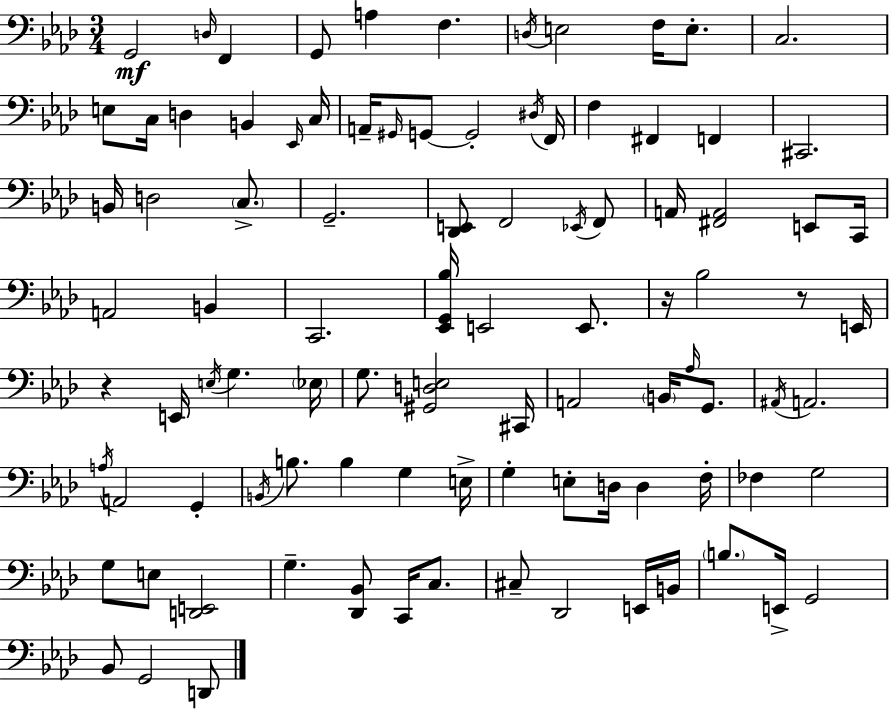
X:1
T:
M:3/4
L:1/8
K:Ab clef=bass
!mf!G,,4 {=D,/2} F,,2 | G,, =A,2 F,3 | {/=D,/2} =E,4 F,/2 .=E,3/2 | C,6 |
=E, C,/2 =D,2 =B,,2 {_E,,/2} C,/2 | !tenuto!=A,,/2 {^G,,/2} =G,,- .=G,,4 {/^D,/2} F,,/2 | F,2 ^F,,2 =F,,2 | ^C,,6 |
=B,,/2 =D,4 !accent!C,3/2 | !tenuto!G,,6 | [D,,=E,,] F,,4 {/_E,,/2} F,, | =A,,/2 [^F,,=A,,]4 =E,, C,,/2 |
=A,,4 =B,,2 | C,,6 | [E,,G,,B,]/2 =E,,4 =E,,3/2 | z/2 B,4 z =E,,/2 |
z2 =E,,/2 {/=E,/2} G,3 _E,/2 | G,3/2 [^G,,=D,=E,]4 ^C,,/2 | =A,,4 =B,,/2 {_A,/2} G,,3/2 | {/^A,,/2} =A,,6 |
{/=A,/2} =A,,4 .G,,2 | {/=B,,/2} =B,3/2 =B,2 G,2 !accent!=E,/2 | .G,2 .=E, =D,/2 =D,2 .F,/2 | _F,2 G,4 |
G, =E, [=D,,=E,,]4 | !tenuto!G,3 [D,,B,,] C,,/2 C,3/2 | !tenuto!^C, D,,4 =E,,/2 =B,,/2 | =B,3/2 !accent!=E,,/2 G,,4 |
B,, G,,4 =D,, |]